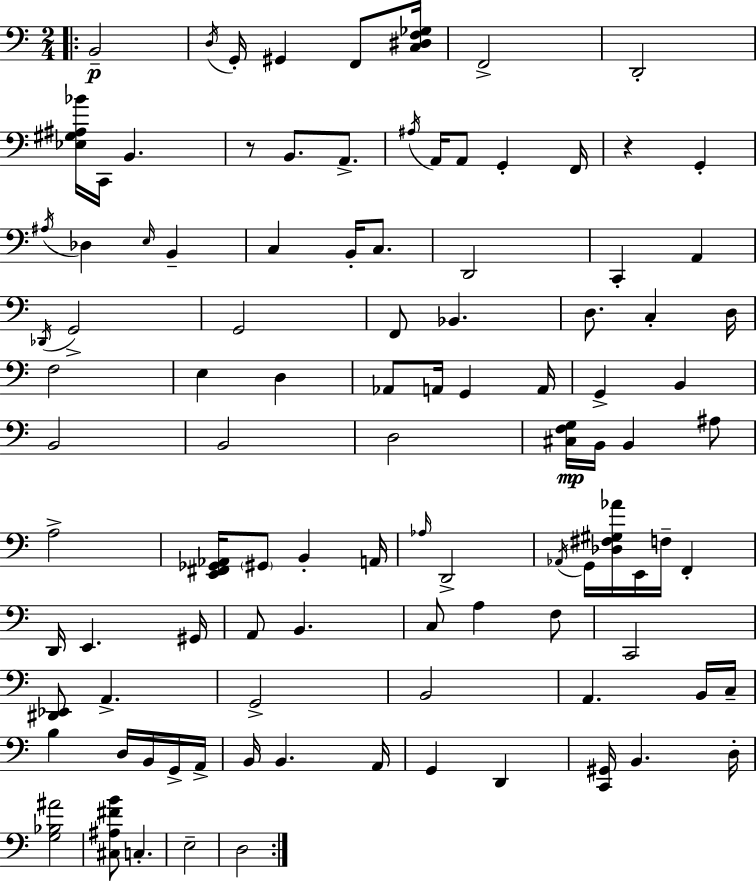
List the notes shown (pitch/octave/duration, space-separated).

B2/h {D3/s} G2/s G#2/q F2/e [C3,D#3,F3,Gb3]/s F2/h D2/h [Eb3,G#3,A#3,Bb4]/s C2/s B2/q. R/e B2/e. A2/e. {A#3/s} A2/s A2/e G2/q F2/s R/q G2/q {A#3/s} Db3/q {E3/s} B2/q C3/q B2/s C3/e. D2/h C2/q A2/q {Db2/s} G2/h G2/h F2/e Bb2/q. D3/e. C3/q D3/s F3/h E3/q D3/q Ab2/e A2/s G2/q A2/s G2/q B2/q B2/h B2/h D3/h [C#3,F3,G3]/s B2/s B2/q A#3/e A3/h [E2,F#2,Gb2,Ab2]/s G#2/e B2/q A2/s {Ab3/s} D2/h {Ab2/s} G2/s [Db3,F#3,G#3,Ab4]/s E2/s F3/s F2/q D2/s E2/q. G#2/s A2/e B2/q. C3/e A3/q F3/e C2/h [D#2,Eb2]/e A2/q. G2/h B2/h A2/q. B2/s C3/s B3/q D3/s B2/s G2/s A2/s B2/s B2/q. A2/s G2/q D2/q [C2,G#2]/s B2/q. D3/s [G3,Bb3,A#4]/h [C#3,A#3,F#4,B4]/e C3/q. E3/h D3/h